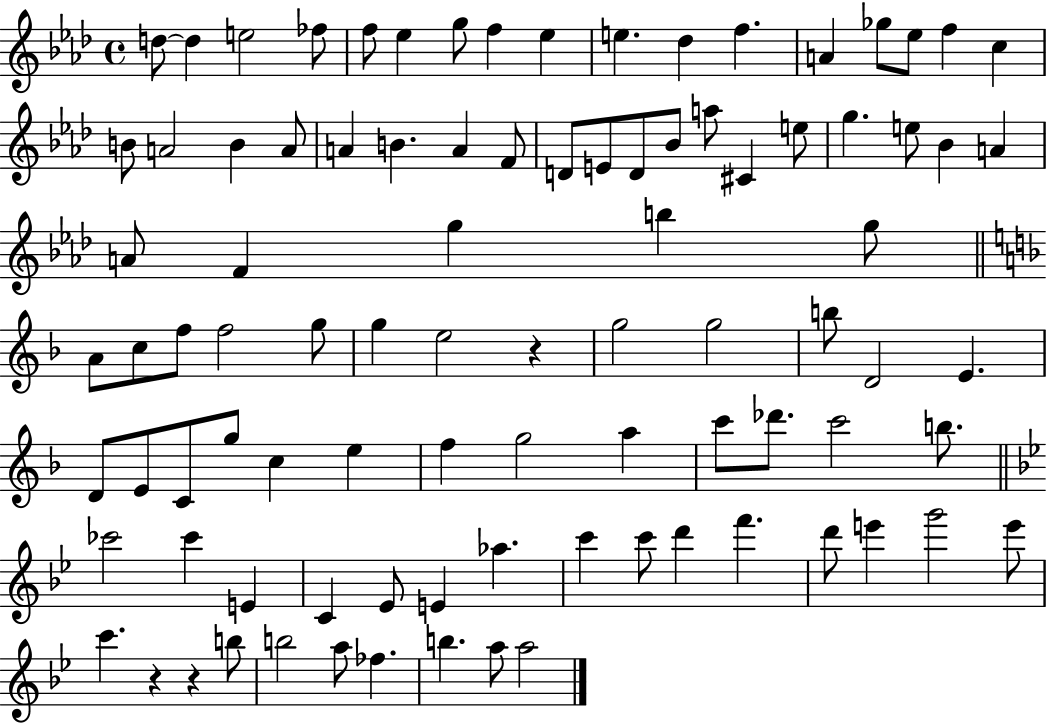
{
  \clef treble
  \time 4/4
  \defaultTimeSignature
  \key aes \major
  d''8~ d''4 e''2 fes''8 | f''8 ees''4 g''8 f''4 ees''4 | e''4. des''4 f''4. | a'4 ges''8 ees''8 f''4 c''4 | \break b'8 a'2 b'4 a'8 | a'4 b'4. a'4 f'8 | d'8 e'8 d'8 bes'8 a''8 cis'4 e''8 | g''4. e''8 bes'4 a'4 | \break a'8 f'4 g''4 b''4 g''8 | \bar "||" \break \key d \minor a'8 c''8 f''8 f''2 g''8 | g''4 e''2 r4 | g''2 g''2 | b''8 d'2 e'4. | \break d'8 e'8 c'8 g''8 c''4 e''4 | f''4 g''2 a''4 | c'''8 des'''8. c'''2 b''8. | \bar "||" \break \key g \minor ces'''2 ces'''4 e'4 | c'4 ees'8 e'4 aes''4. | c'''4 c'''8 d'''4 f'''4. | d'''8 e'''4 g'''2 e'''8 | \break c'''4. r4 r4 b''8 | b''2 a''8 fes''4. | b''4. a''8 a''2 | \bar "|."
}